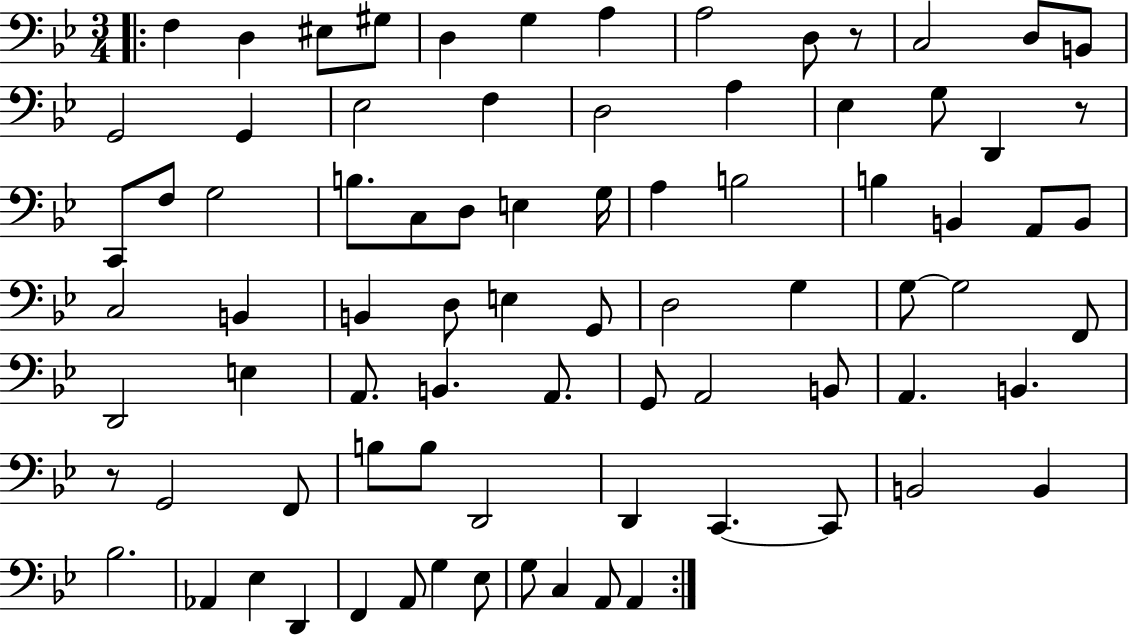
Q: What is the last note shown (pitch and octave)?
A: A2